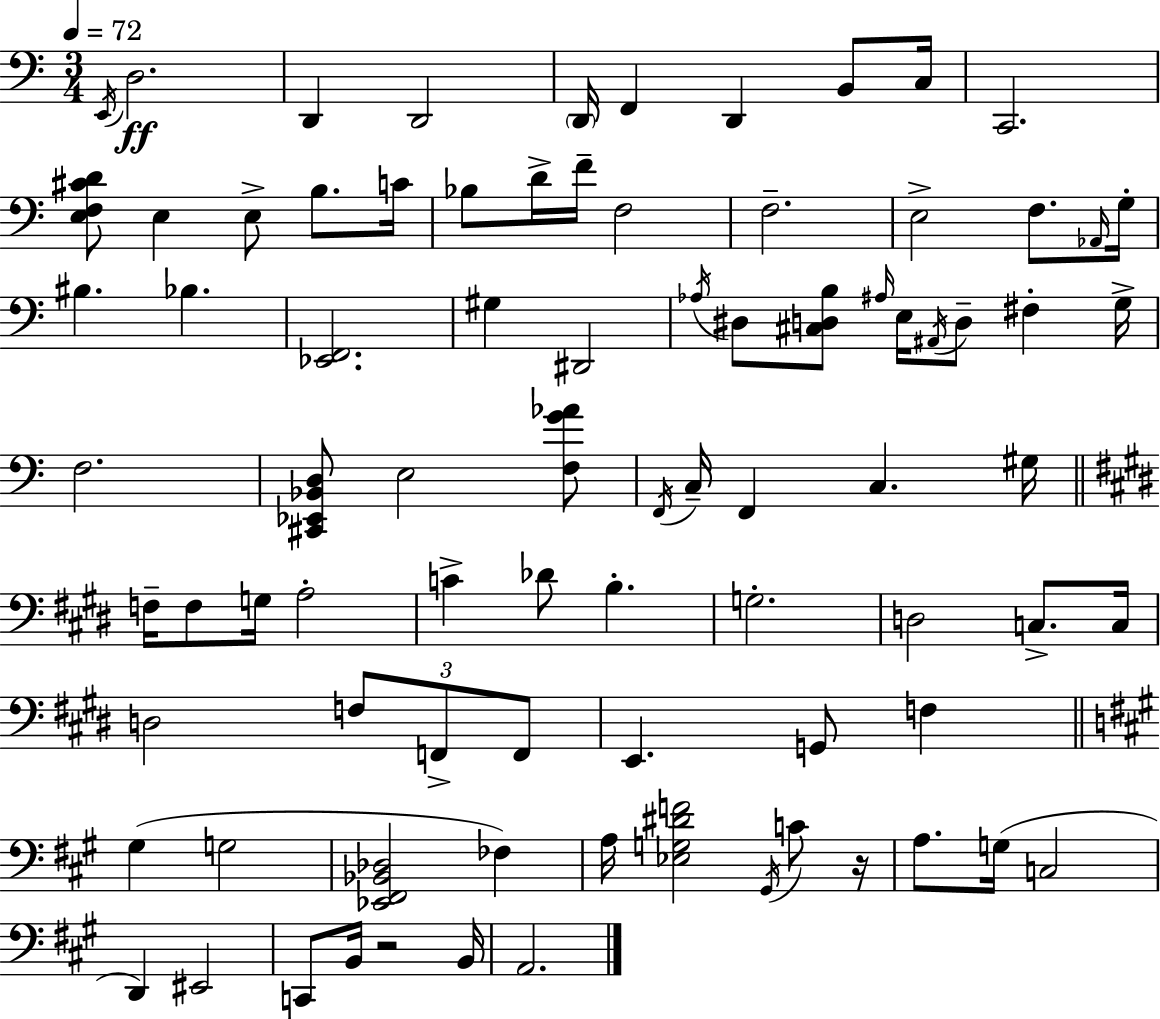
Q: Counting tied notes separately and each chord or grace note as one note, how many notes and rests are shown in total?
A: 84